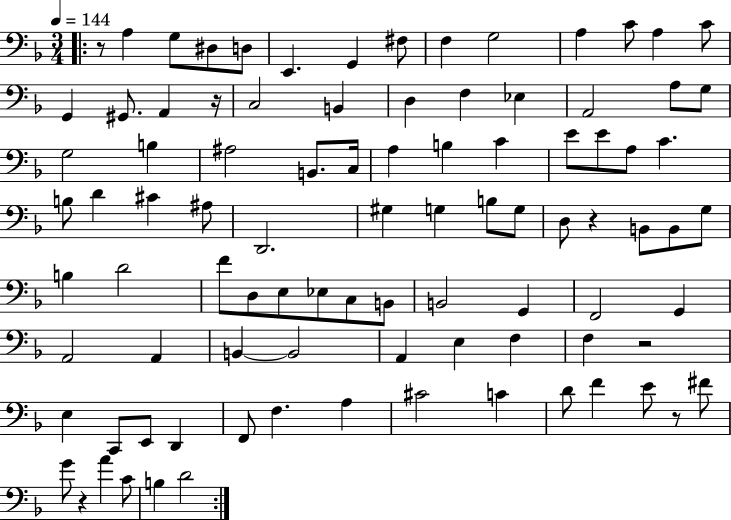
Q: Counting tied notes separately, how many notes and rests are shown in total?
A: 93